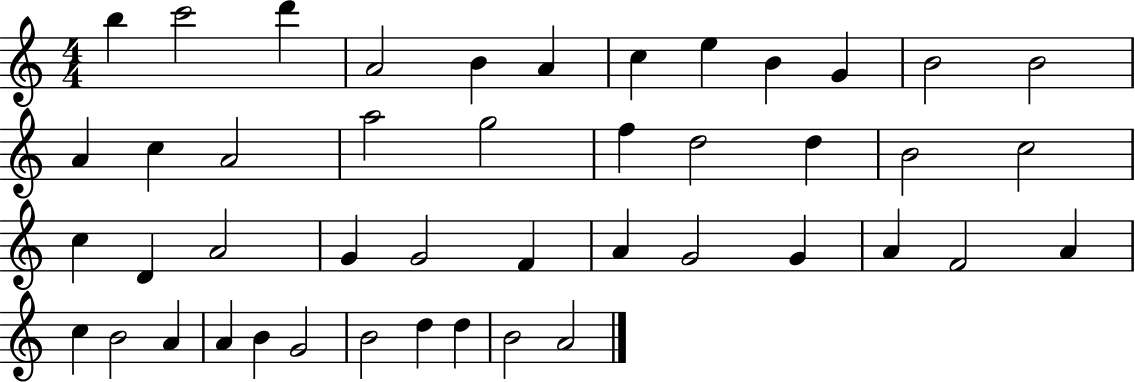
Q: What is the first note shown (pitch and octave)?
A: B5